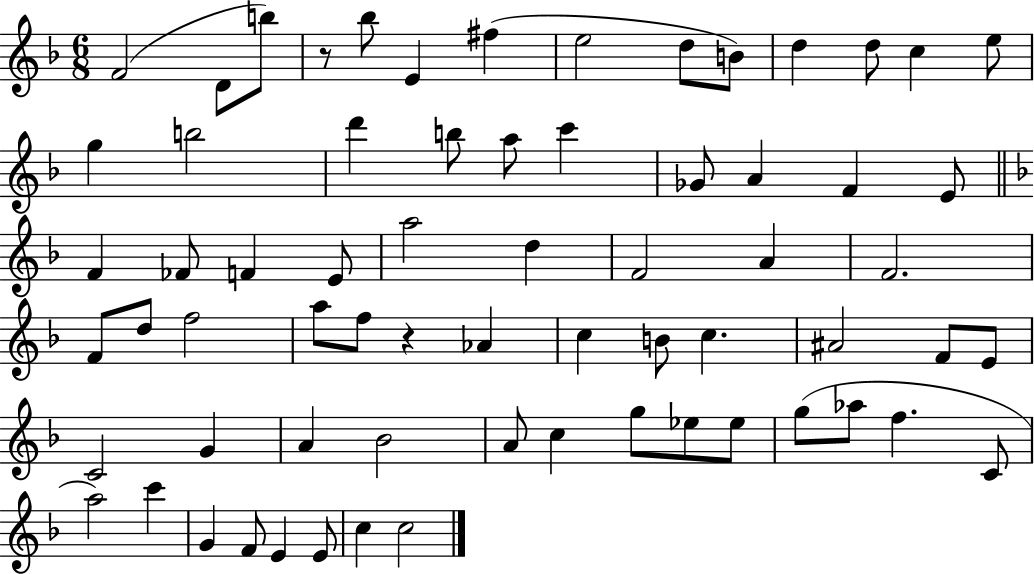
{
  \clef treble
  \numericTimeSignature
  \time 6/8
  \key f \major
  f'2( d'8 b''8) | r8 bes''8 e'4 fis''4( | e''2 d''8 b'8) | d''4 d''8 c''4 e''8 | \break g''4 b''2 | d'''4 b''8 a''8 c'''4 | ges'8 a'4 f'4 e'8 | \bar "||" \break \key f \major f'4 fes'8 f'4 e'8 | a''2 d''4 | f'2 a'4 | f'2. | \break f'8 d''8 f''2 | a''8 f''8 r4 aes'4 | c''4 b'8 c''4. | ais'2 f'8 e'8 | \break c'2 g'4 | a'4 bes'2 | a'8 c''4 g''8 ees''8 ees''8 | g''8( aes''8 f''4. c'8 | \break a''2) c'''4 | g'4 f'8 e'4 e'8 | c''4 c''2 | \bar "|."
}